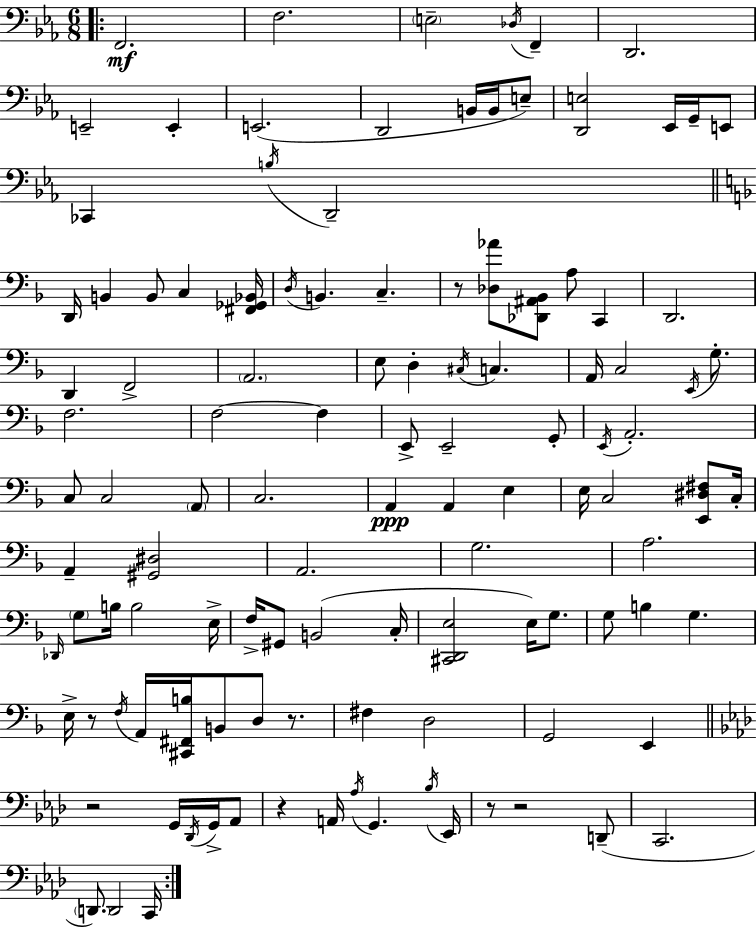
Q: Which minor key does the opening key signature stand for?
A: C minor